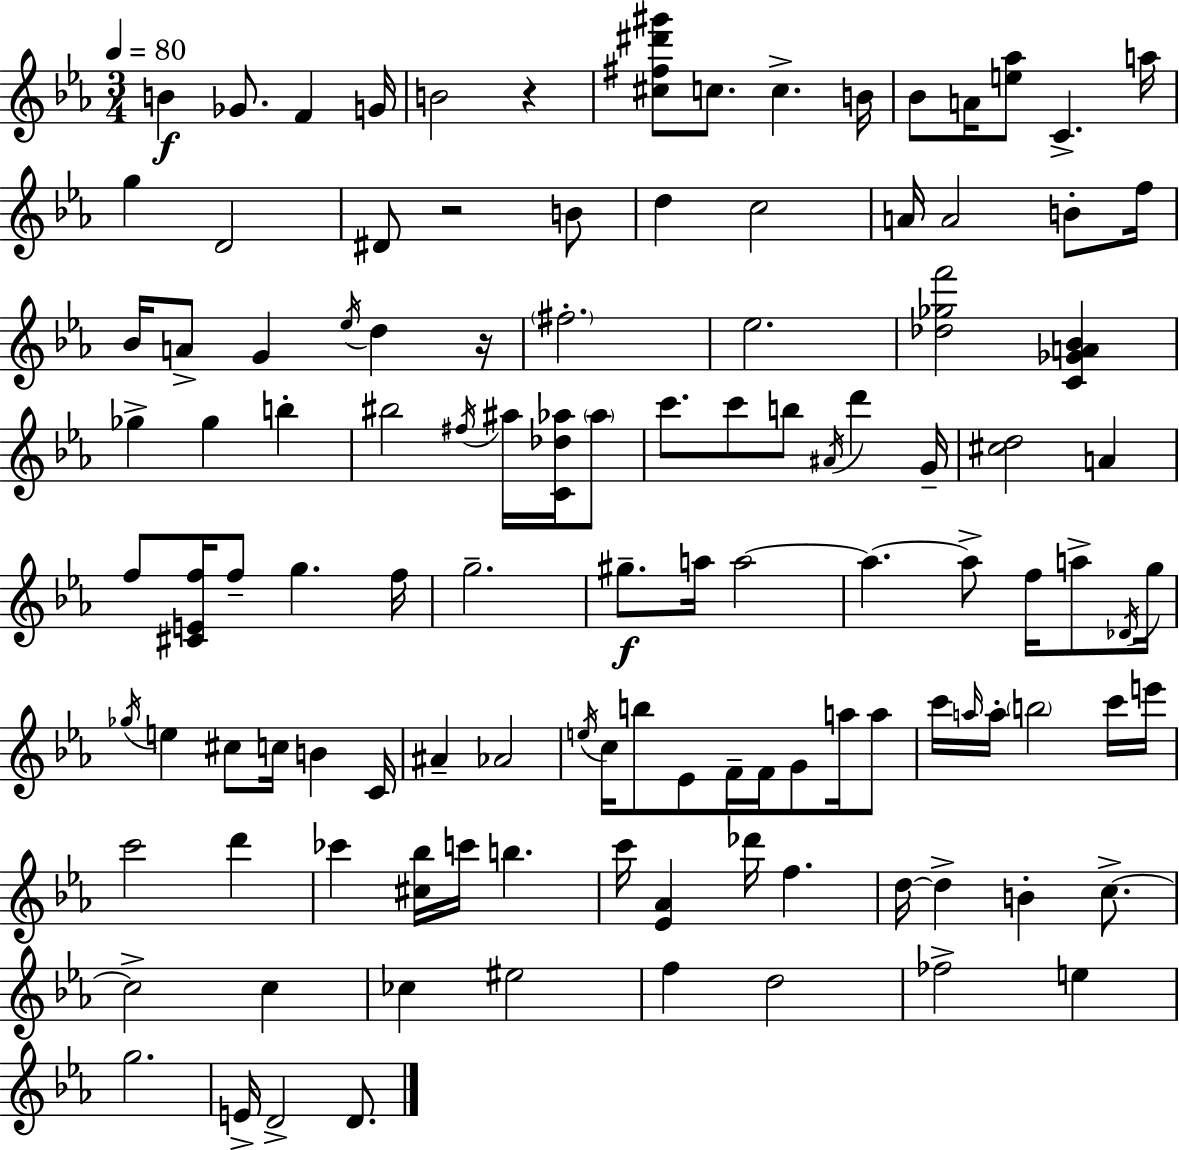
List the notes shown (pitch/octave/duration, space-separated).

B4/q Gb4/e. F4/q G4/s B4/h R/q [C#5,F#5,D#6,G#6]/e C5/e. C5/q. B4/s Bb4/e A4/s [E5,Ab5]/e C4/q. A5/s G5/q D4/h D#4/e R/h B4/e D5/q C5/h A4/s A4/h B4/e F5/s Bb4/s A4/e G4/q {Eb5/s} D5/q R/s F#5/h. Eb5/h. [Db5,Gb5,F6]/h [C4,Gb4,A4,Bb4]/q Gb5/q Gb5/q B5/q B#5/h {F#5/s} A#5/s [C4,Db5,Ab5]/s Ab5/e C6/e. C6/e B5/e {A#4/s} D6/q G4/s [C#5,D5]/h A4/q F5/e [C#4,E4,F5]/s F5/e G5/q. F5/s G5/h. G#5/e. A5/s A5/h A5/q. A5/e F5/s A5/e {Db4/s} G5/s {Gb5/s} E5/q C#5/e C5/s B4/q C4/s A#4/q Ab4/h {E5/s} C5/s B5/e Eb4/e F4/s F4/s G4/e A5/s A5/e C6/s {A5/s} A5/s B5/h C6/s E6/s C6/h D6/q Cb6/q [C#5,Bb5]/s C6/s B5/q. C6/s [Eb4,Ab4]/q Db6/s F5/q. D5/s D5/q B4/q C5/e. C5/h C5/q Cb5/q E#5/h F5/q D5/h Fb5/h E5/q G5/h. E4/s D4/h D4/e.